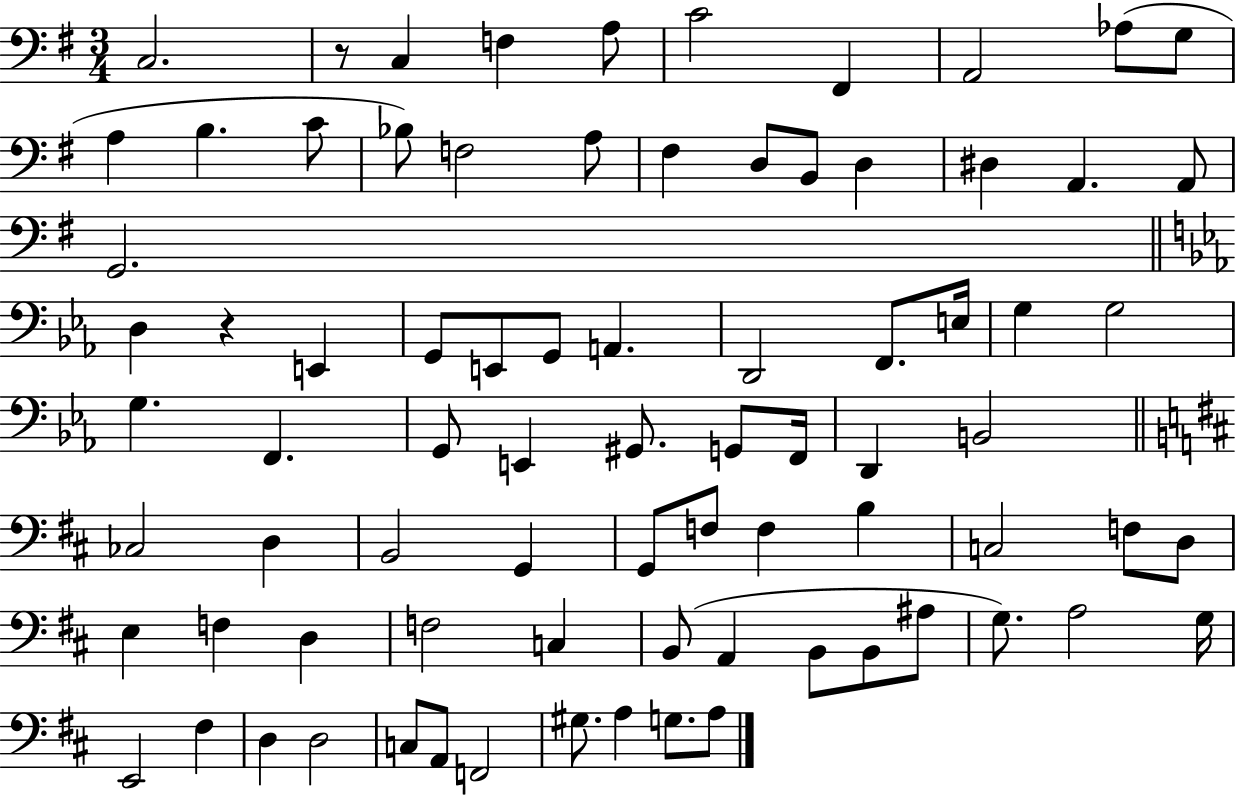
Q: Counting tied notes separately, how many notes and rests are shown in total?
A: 80